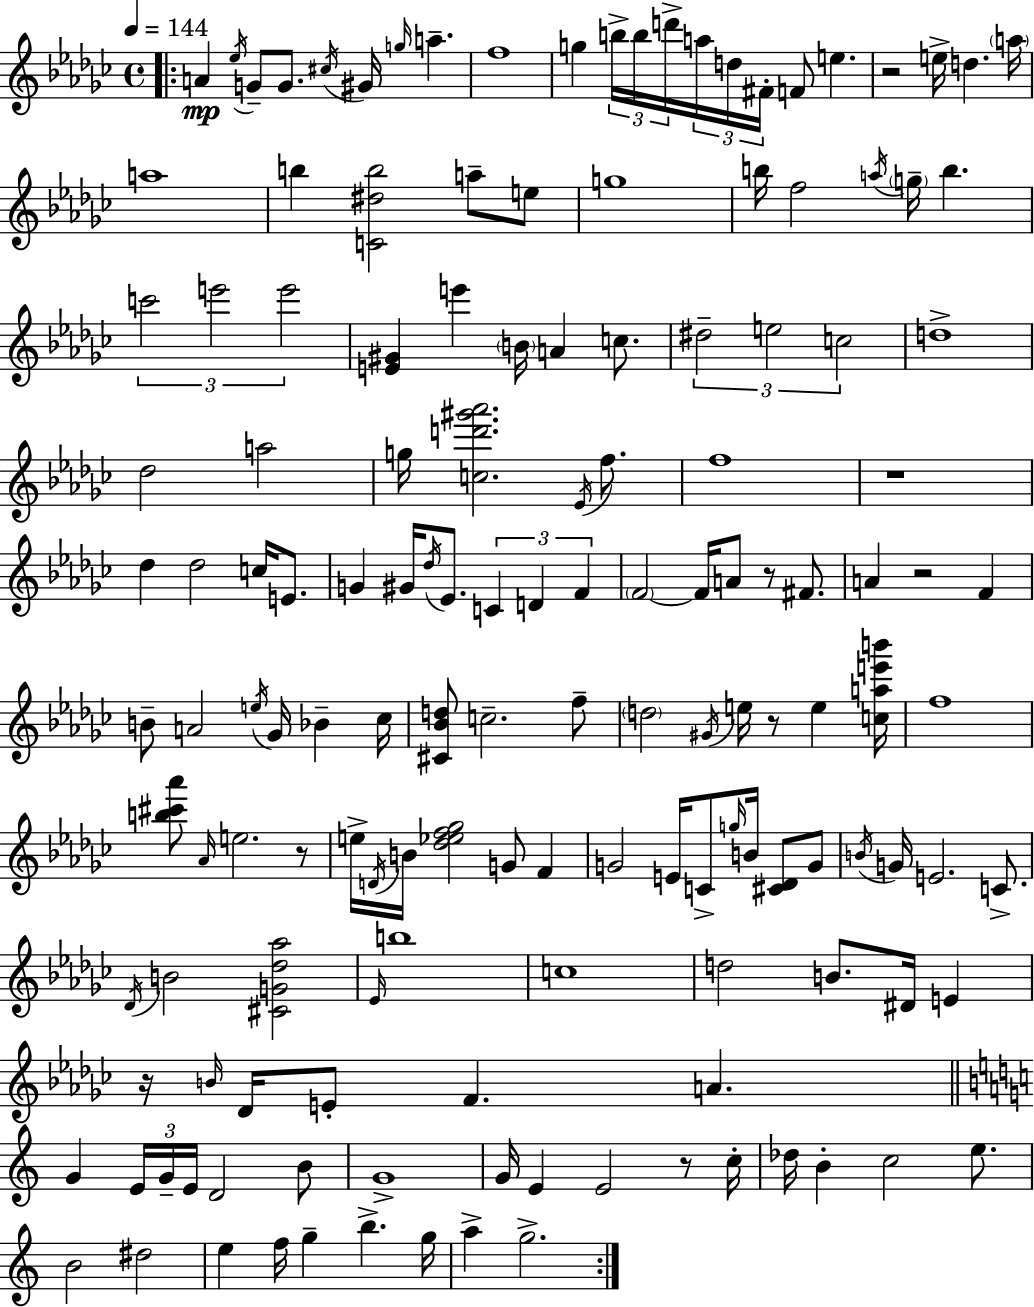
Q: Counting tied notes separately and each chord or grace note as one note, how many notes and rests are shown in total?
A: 150